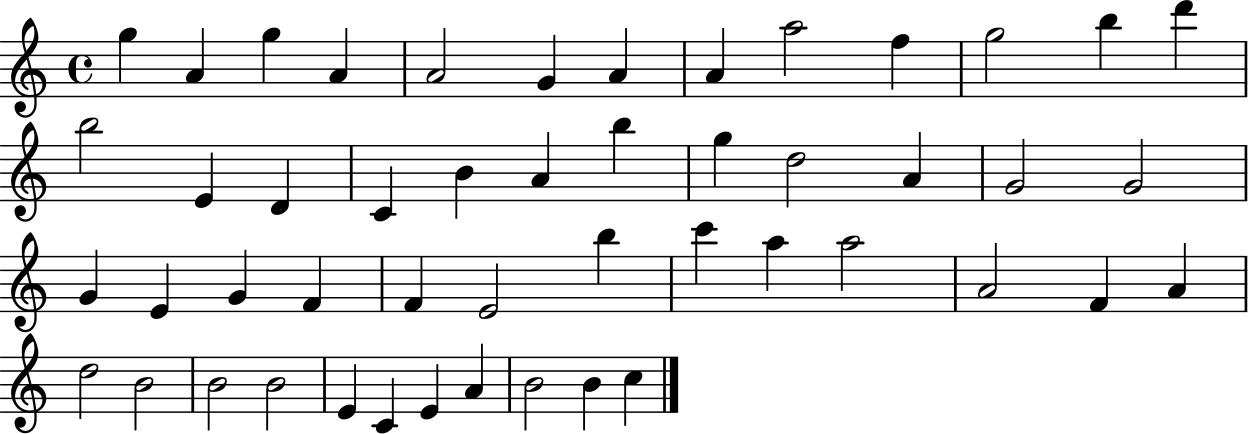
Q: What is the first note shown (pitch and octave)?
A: G5